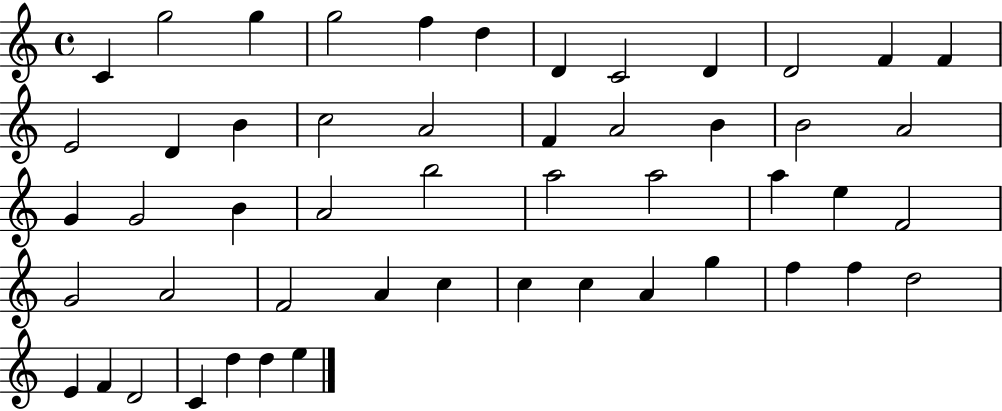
C4/q G5/h G5/q G5/h F5/q D5/q D4/q C4/h D4/q D4/h F4/q F4/q E4/h D4/q B4/q C5/h A4/h F4/q A4/h B4/q B4/h A4/h G4/q G4/h B4/q A4/h B5/h A5/h A5/h A5/q E5/q F4/h G4/h A4/h F4/h A4/q C5/q C5/q C5/q A4/q G5/q F5/q F5/q D5/h E4/q F4/q D4/h C4/q D5/q D5/q E5/q